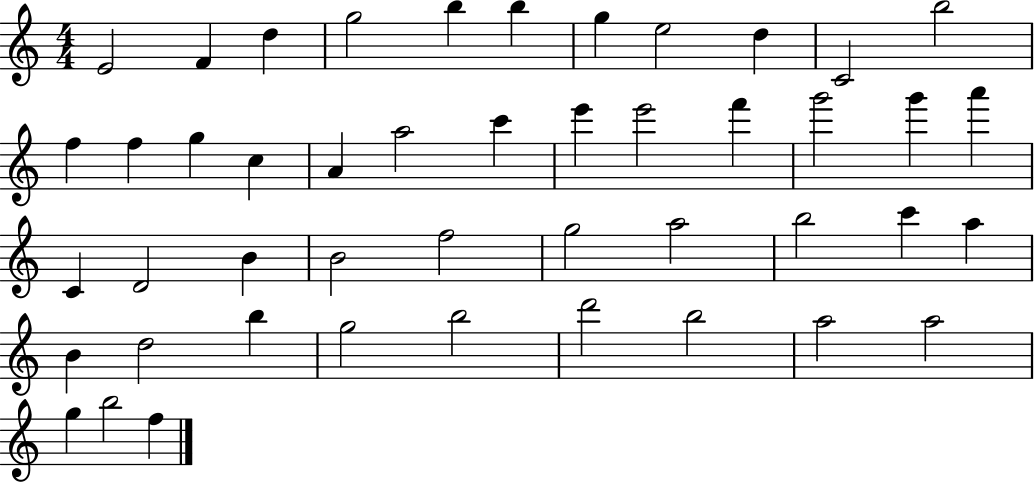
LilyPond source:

{
  \clef treble
  \numericTimeSignature
  \time 4/4
  \key c \major
  e'2 f'4 d''4 | g''2 b''4 b''4 | g''4 e''2 d''4 | c'2 b''2 | \break f''4 f''4 g''4 c''4 | a'4 a''2 c'''4 | e'''4 e'''2 f'''4 | g'''2 g'''4 a'''4 | \break c'4 d'2 b'4 | b'2 f''2 | g''2 a''2 | b''2 c'''4 a''4 | \break b'4 d''2 b''4 | g''2 b''2 | d'''2 b''2 | a''2 a''2 | \break g''4 b''2 f''4 | \bar "|."
}